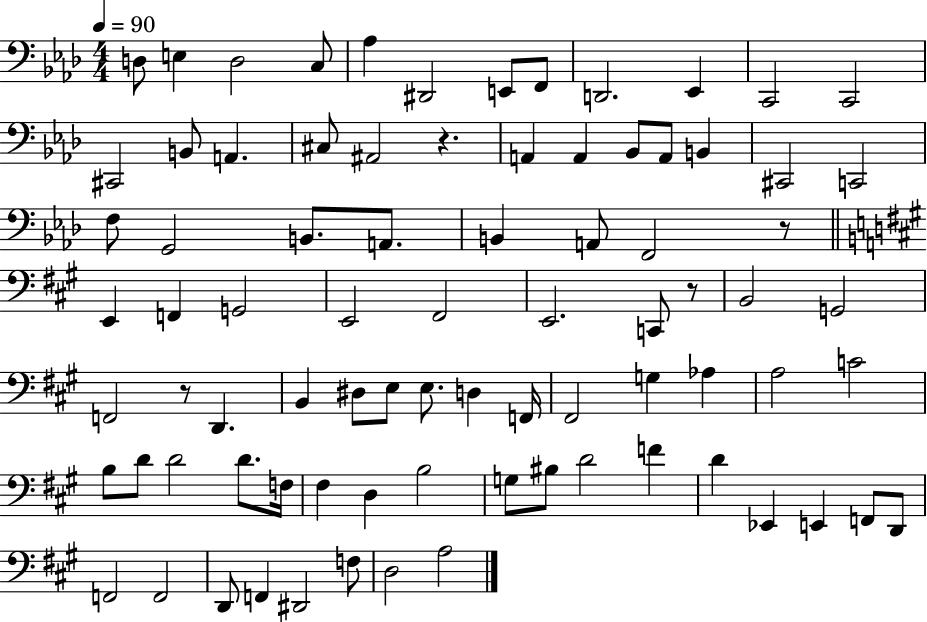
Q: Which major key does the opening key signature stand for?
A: Ab major